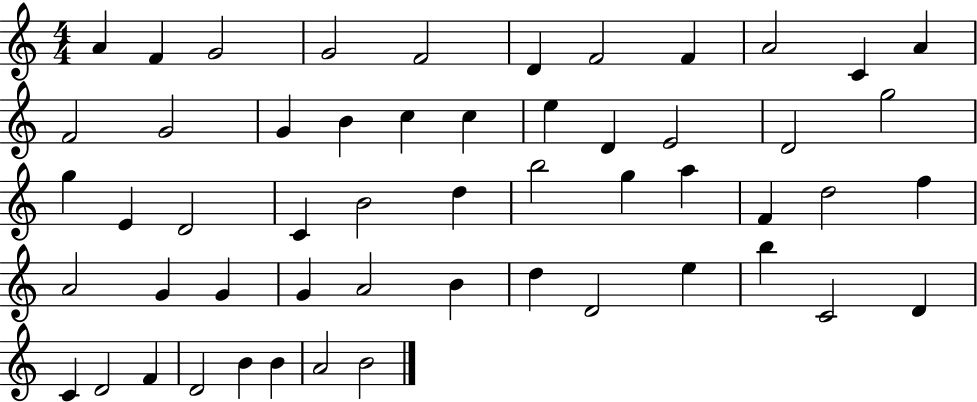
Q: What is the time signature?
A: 4/4